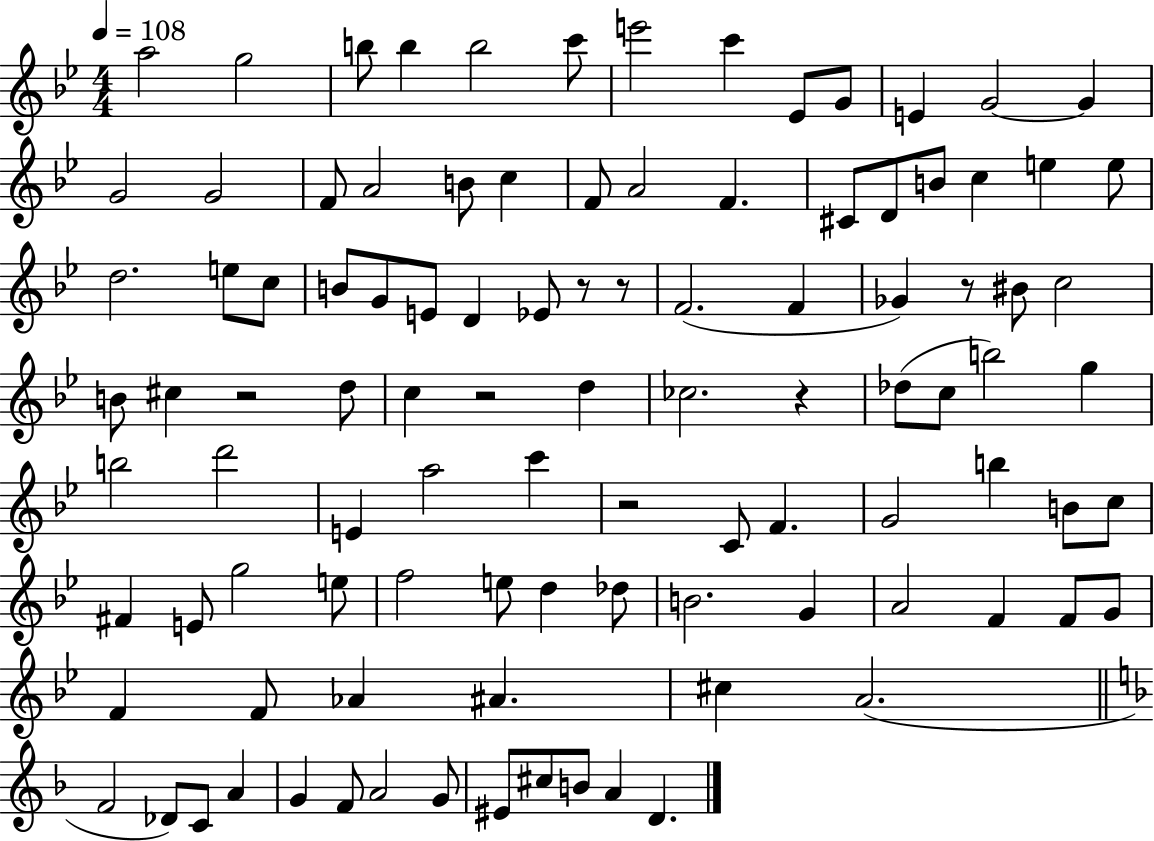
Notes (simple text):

A5/h G5/h B5/e B5/q B5/h C6/e E6/h C6/q Eb4/e G4/e E4/q G4/h G4/q G4/h G4/h F4/e A4/h B4/e C5/q F4/e A4/h F4/q. C#4/e D4/e B4/e C5/q E5/q E5/e D5/h. E5/e C5/e B4/e G4/e E4/e D4/q Eb4/e R/e R/e F4/h. F4/q Gb4/q R/e B#4/e C5/h B4/e C#5/q R/h D5/e C5/q R/h D5/q Cb5/h. R/q Db5/e C5/e B5/h G5/q B5/h D6/h E4/q A5/h C6/q R/h C4/e F4/q. G4/h B5/q B4/e C5/e F#4/q E4/e G5/h E5/e F5/h E5/e D5/q Db5/e B4/h. G4/q A4/h F4/q F4/e G4/e F4/q F4/e Ab4/q A#4/q. C#5/q A4/h. F4/h Db4/e C4/e A4/q G4/q F4/e A4/h G4/e E#4/e C#5/e B4/e A4/q D4/q.